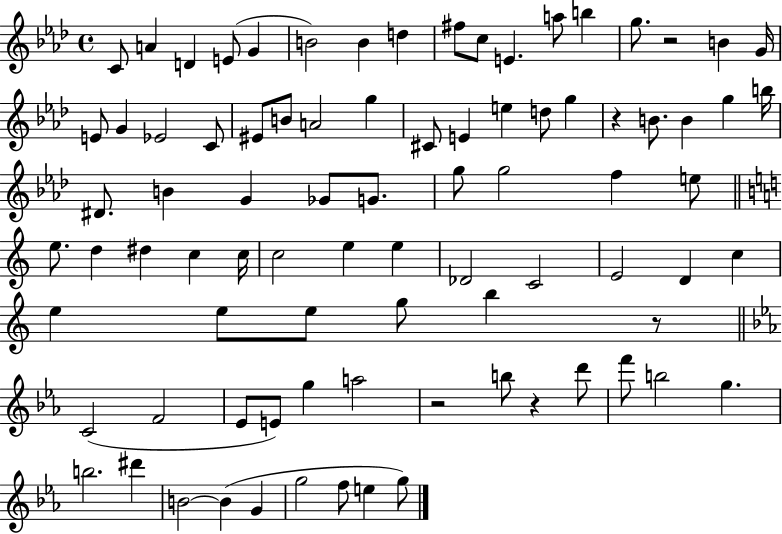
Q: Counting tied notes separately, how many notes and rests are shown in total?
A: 85